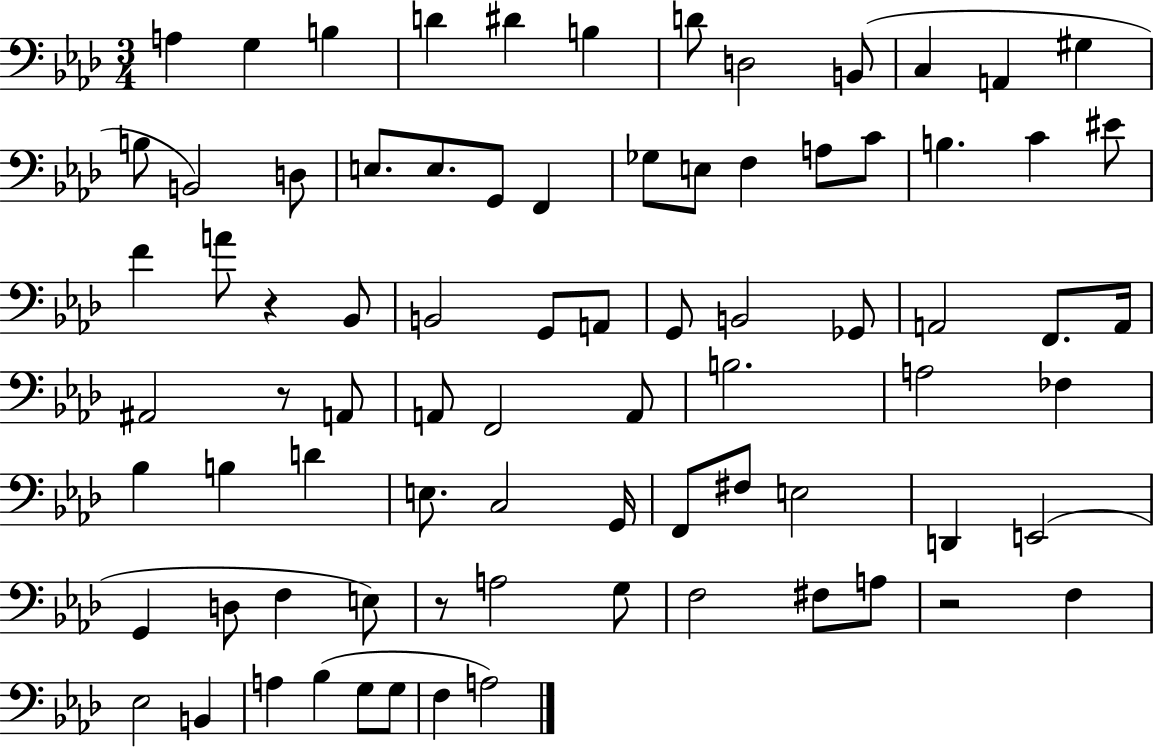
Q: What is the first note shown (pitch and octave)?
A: A3